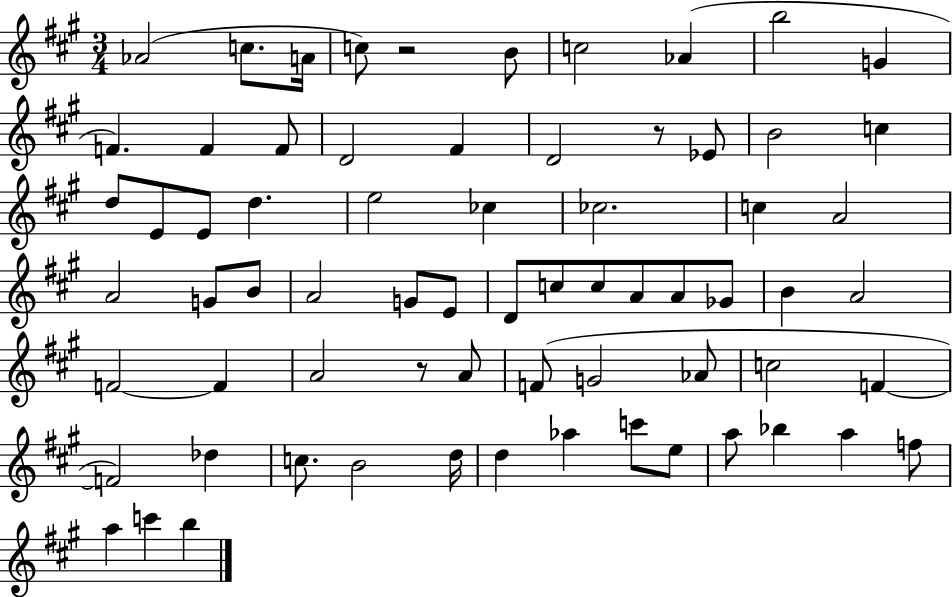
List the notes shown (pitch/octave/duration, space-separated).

Ab4/h C5/e. A4/s C5/e R/h B4/e C5/h Ab4/q B5/h G4/q F4/q. F4/q F4/e D4/h F#4/q D4/h R/e Eb4/e B4/h C5/q D5/e E4/e E4/e D5/q. E5/h Cb5/q Cb5/h. C5/q A4/h A4/h G4/e B4/e A4/h G4/e E4/e D4/e C5/e C5/e A4/e A4/e Gb4/e B4/q A4/h F4/h F4/q A4/h R/e A4/e F4/e G4/h Ab4/e C5/h F4/q F4/h Db5/q C5/e. B4/h D5/s D5/q Ab5/q C6/e E5/e A5/e Bb5/q A5/q F5/e A5/q C6/q B5/q